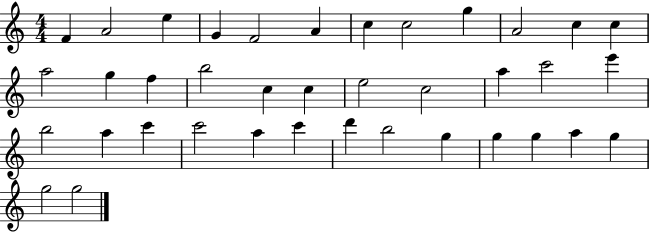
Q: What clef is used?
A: treble